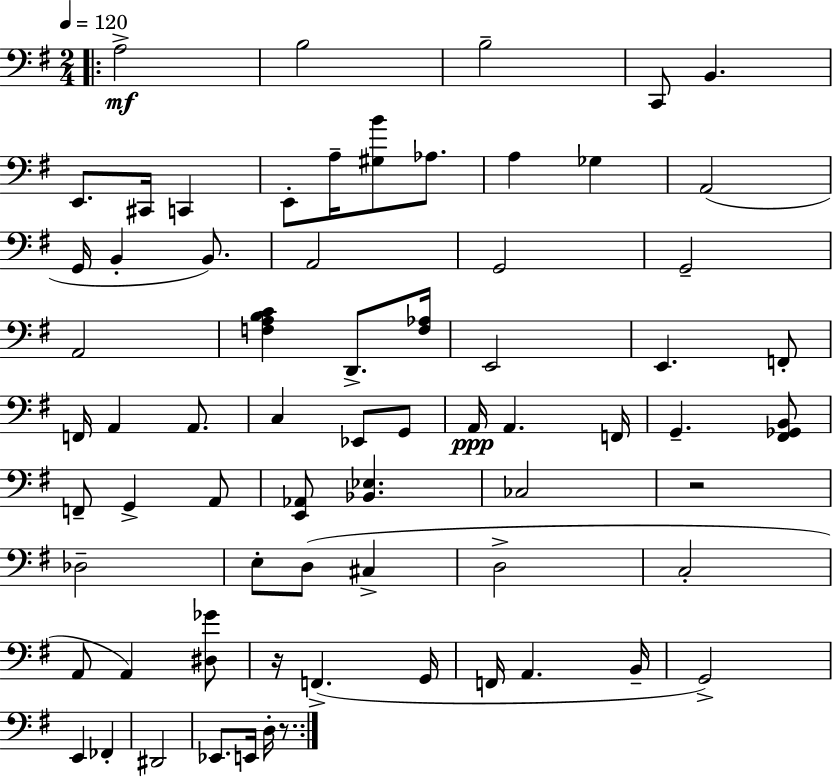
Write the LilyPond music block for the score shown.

{
  \clef bass
  \numericTimeSignature
  \time 2/4
  \key g \major
  \tempo 4 = 120
  \repeat volta 2 { \bar ".|:" a2->\mf | b2 | b2-- | c,8 b,4. | \break e,8. cis,16 c,4 | e,8-. a16-- <gis b'>8 aes8. | a4 ges4 | a,2( | \break g,16 b,4-. b,8.) | a,2 | g,2 | g,2-- | \break a,2 | <f a b c'>4 d,8.-> <f aes>16 | e,2 | e,4. f,8-. | \break f,16 a,4 a,8. | c4 ees,8 g,8 | a,16\ppp a,4. f,16 | g,4.-- <fis, ges, b,>8 | \break f,8-- g,4-> a,8 | <e, aes,>8 <bes, ees>4. | ces2 | r2 | \break des2-- | e8-. d8( cis4-> | d2-> | c2-. | \break a,8 a,4) <dis ges'>8 | r16 f,4.->( g,16 | f,16 a,4. b,16-- | g,2->) | \break e,4 fes,4-. | dis,2 | ees,8. e,16 d16-. r8. | }
}